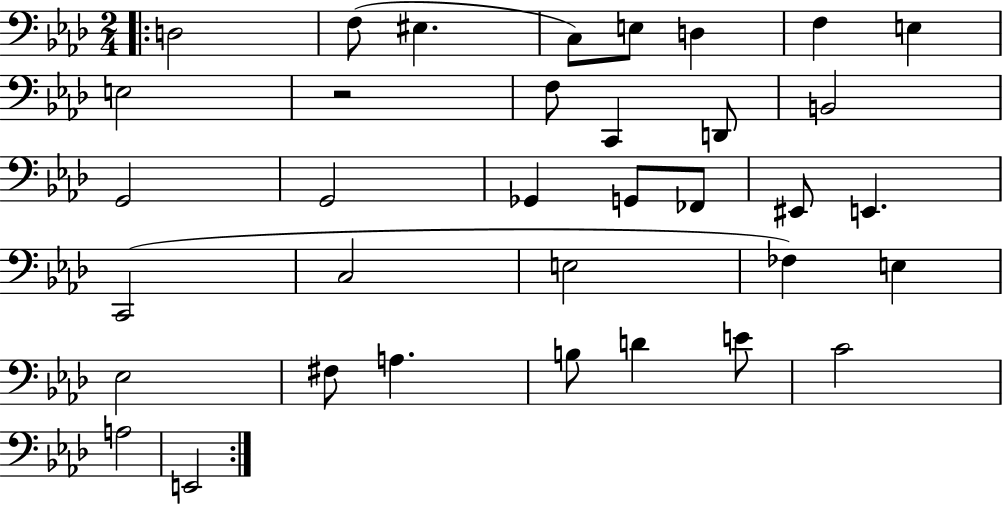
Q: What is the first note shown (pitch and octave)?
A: D3